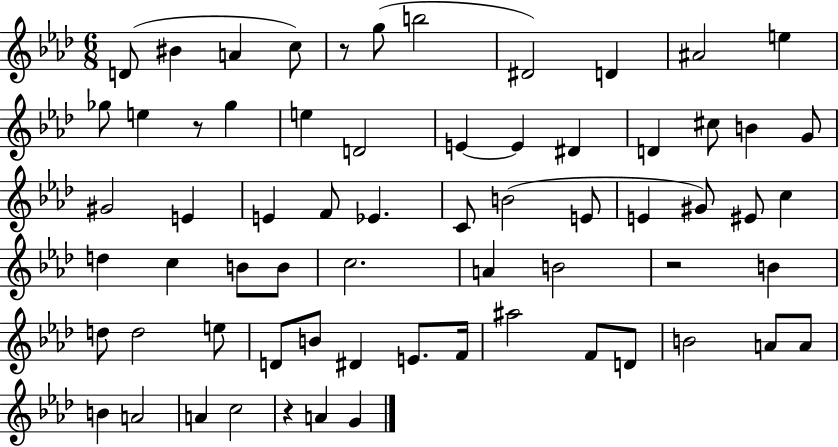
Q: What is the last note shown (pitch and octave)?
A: G4